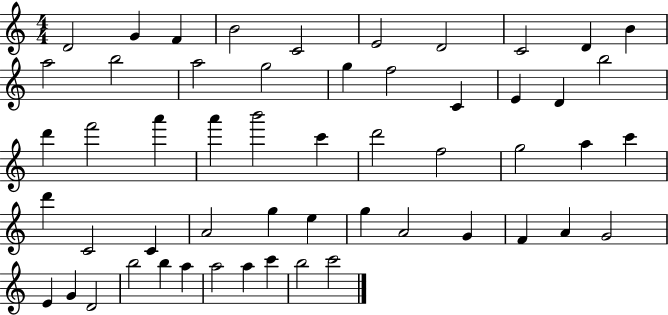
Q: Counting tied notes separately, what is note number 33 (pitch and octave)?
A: C4